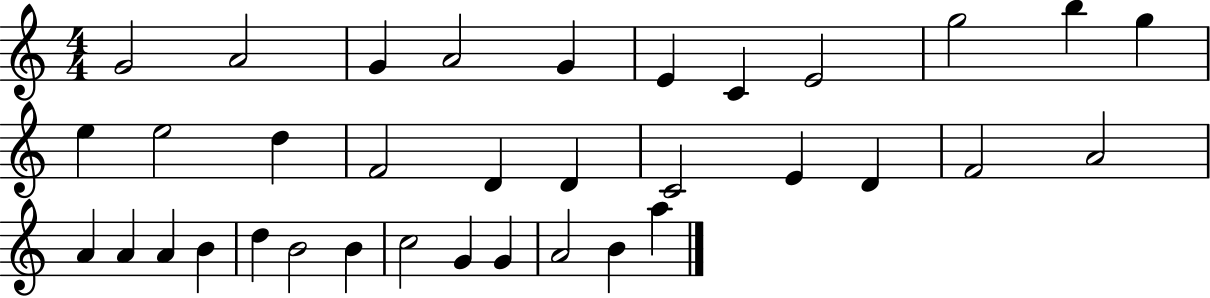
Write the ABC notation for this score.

X:1
T:
M:4/4
L:1/8
K:C
G4 A4 | G2 A4 G2 | E2 C2 E4 | g4 b2 g2 |
e2 e4 d2 | F4 D2 D2 | C4 E2 D2 | F4 A4 |
A2 A2 A2 B2 | d2 B4 B2 | c4 G2 G2 | A4 B2 a2 |]